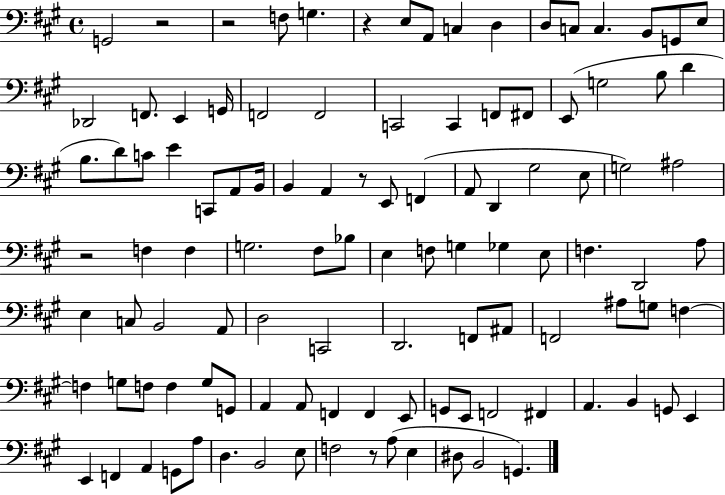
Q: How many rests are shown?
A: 6